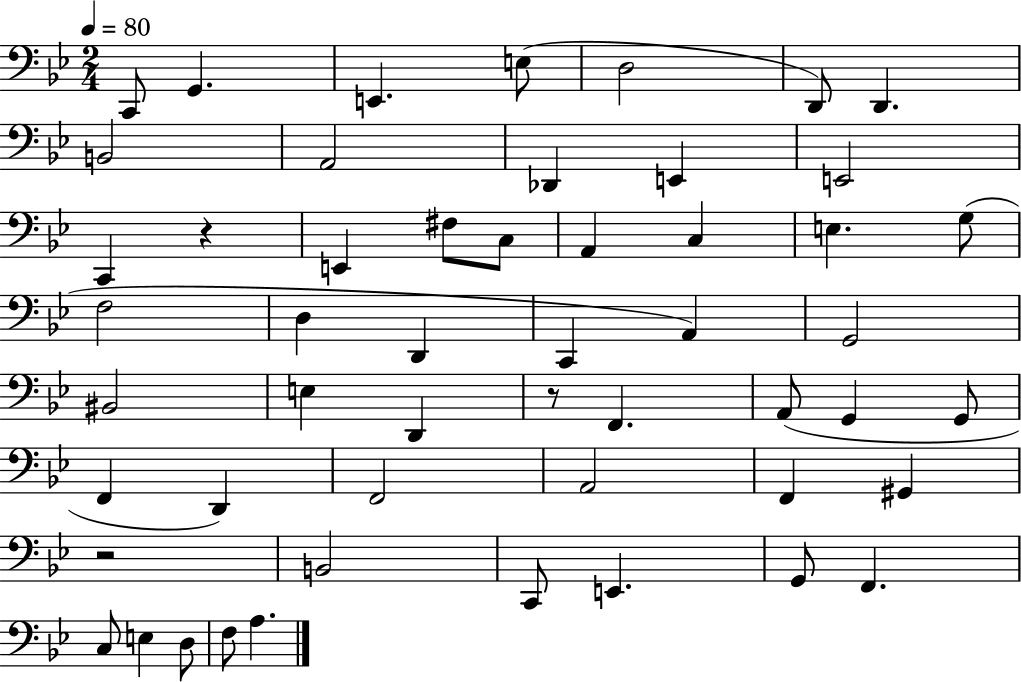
X:1
T:
M:2/4
L:1/8
Q:1/4=80
K:Bb clef=bass
C,, G,,3 | =E,,3 (=E, | D,4 | D,,) D,,3 |
=B,,4 | A,,4 | _D,,2 =E,,2 | =E,,4 |
C,,2 z2 | =E,,2 ^F, C, | A,,2 C,2 | =E,3 (G, |
F,4 | D,2 D,,2 | C,,2 A,,2) | G,,4 |
^B,,4 | =E,2 D,,2 | z F,,3 | (A,, G,,2 G,, |
F,,2 D,,2) | F,,4 | A,,4 | F,,2 ^G,,2 |
z4 | =B,,4 | C,, =E,,3 | G,, F,,3 |
C, =E,2 D, | F, A,3 |]